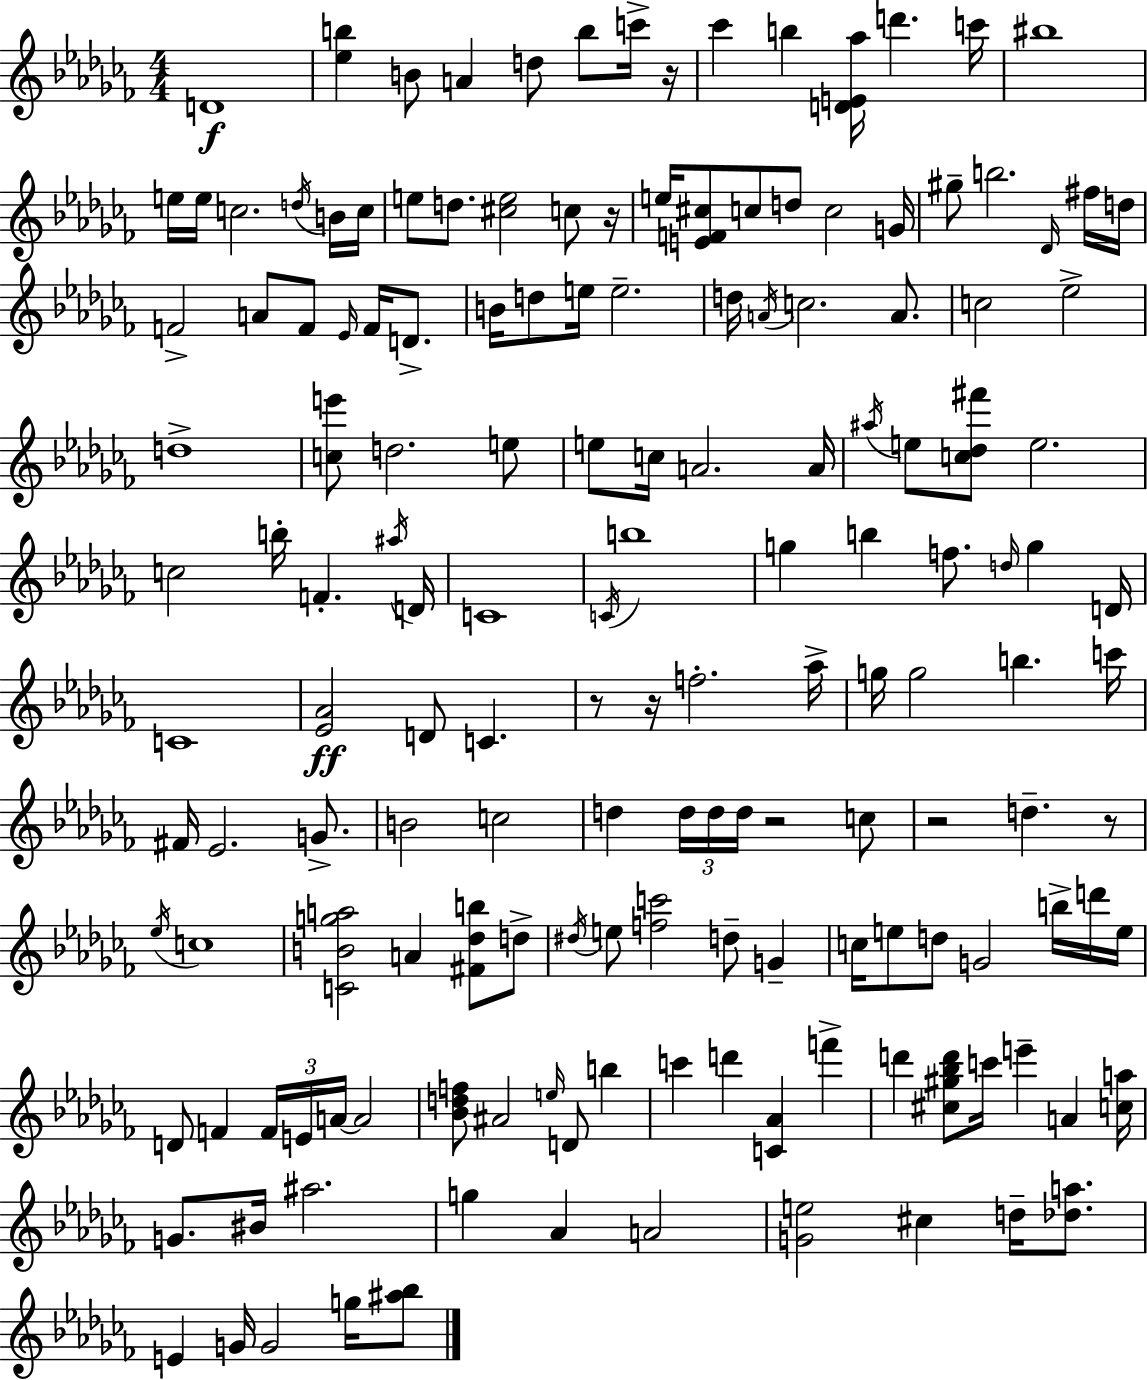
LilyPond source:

{
  \clef treble
  \numericTimeSignature
  \time 4/4
  \key aes \minor
  d'1\f | <ees'' b''>4 b'8 a'4 d''8 b''8 c'''16-> r16 | ces'''4 b''4 <d' e' aes''>16 d'''4. c'''16 | bis''1 | \break e''16 e''16 c''2. \acciaccatura { d''16 } b'16 c''16 | e''8 d''8. <cis'' e''>2 c''8 r16 | e''16 <e' f' cis''>8 c''8 d''8 c''2 g'16 | gis''8-- b''2. \grace { des'16 } fis''16 d''16 | \break f'2-> a'8 f'8 \grace { ees'16 } f'16 d'8.-> | b'16 d''8 e''16 e''2.-- | d''16 \acciaccatura { a'16 } c''2. a'8. | c''2 ees''2-> | \break d''1-> | <c'' e'''>8 d''2. e''8 | e''8 c''16 a'2. a'16 | \acciaccatura { ais''16 } e''8 <c'' des'' fis'''>8 e''2. | \break c''2 b''16-. f'4.-. \acciaccatura { ais''16 } d'16 | c'1 | \acciaccatura { c'16 } b''1 | g''4 b''4 f''8. \grace { d''16 } g''4 d'16 | \break c'1 | <ees' aes'>2\ff d'8 c'4. | r8 r16 f''2.-. aes''16-> | g''16 g''2 b''4. c'''16 | \break fis'16 ees'2. g'8.-> | b'2 c''2 | d''4 \tuplet 3/2 { d''16 d''16 d''16 } r2 c''8 | r2 d''4.-- r8 | \break \acciaccatura { ees''16 } c''1 | <c' b' g'' a''>2 a'4 <fis' des'' b''>8 d''8-> | \acciaccatura { dis''16 } e''8 <f'' c'''>2 d''8-- g'4-- | c''16 e''8 d''8 g'2 b''16-> d'''16 e''16 | \break d'8 f'4 \tuplet 3/2 { f'16 e'16 a'16~ } a'2 | <bes' d'' f''>8 ais'2 \grace { e''16 } d'8 b''4 | c'''4 d'''4 <c' aes'>4 f'''4-> | d'''4 <cis'' gis'' bes'' d'''>8 c'''16 e'''4-- a'4 <c'' a''>16 | \break g'8. bis'16 ais''2. | g''4 aes'4 a'2 | <g' e''>2 cis''4 d''16-- <des'' a''>8. | e'4 g'16 g'2 g''16 <ais'' bes''>8 | \break \bar "|."
}